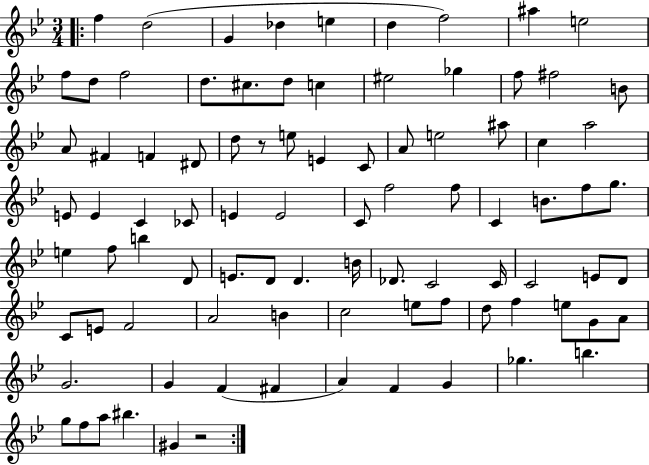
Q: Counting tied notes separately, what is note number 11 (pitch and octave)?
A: D5